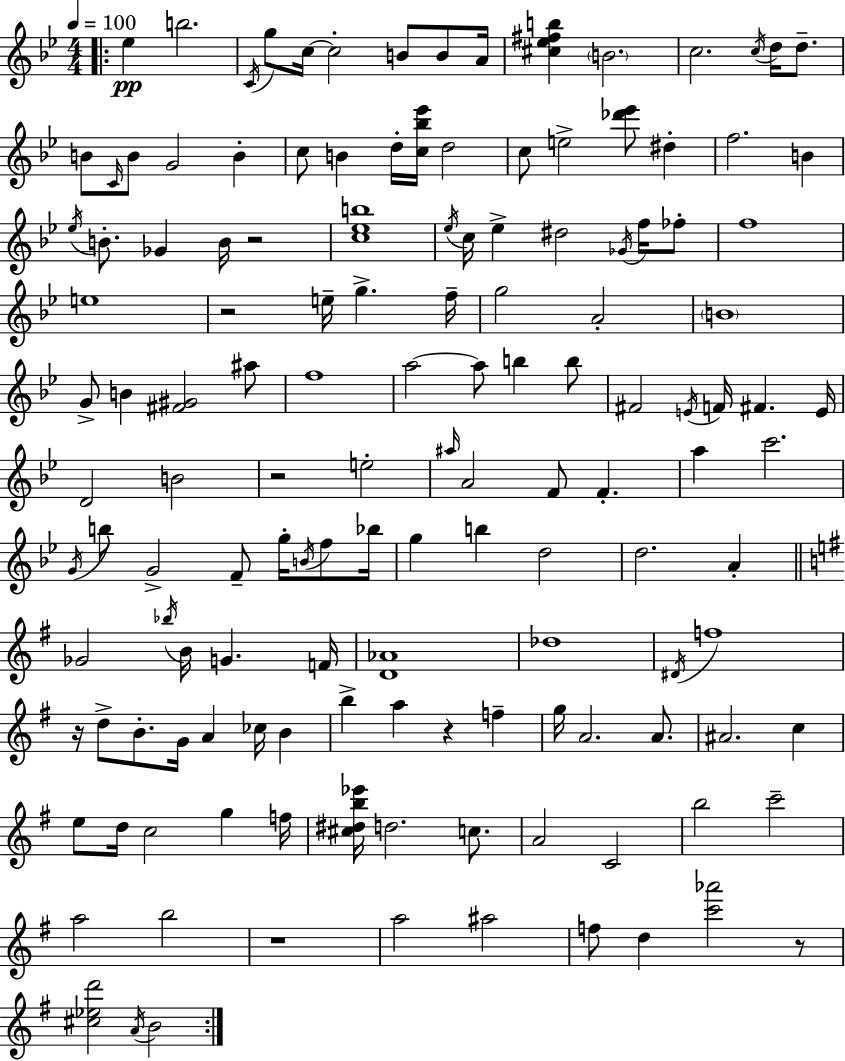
{
  \clef treble
  \numericTimeSignature
  \time 4/4
  \key bes \major
  \tempo 4 = 100
  \repeat volta 2 { \bar ".|:" ees''4\pp b''2. | \acciaccatura { c'16 } g''8 c''16~ c''2-. b'8 b'8 a'16 | <cis'' ees'' fis'' b''>4 \parenthesize b'2. | c''2. \acciaccatura { c''16 } d''16 d''8.-- | \break b'8 \grace { c'16 } b'8 g'2 b'4-. | c''8 b'4 d''16-. <c'' bes'' ees'''>16 d''2 | c''8 e''2-> <des''' ees'''>8 dis''4-. | f''2. b'4 | \break \acciaccatura { ees''16 } b'8.-. ges'4 b'16 r2 | <c'' ees'' b''>1 | \acciaccatura { ees''16 } c''16 ees''4-> dis''2 \acciaccatura { ges'16 } f''16 fes''8-. | f''1 | \break e''1 | r2 e''16-- g''4.-> f''16-- | g''2 a'2-. | \parenthesize b'1 | \break g'8-> b'4 <fis' gis'>2 ais''8 | f''1 | a''2~ a''8 b''4 b''8 | fis'2 \acciaccatura { e'16 } f'16 fis'4. e'16 | \break d'2 b'2 | r2 e''2-. | \grace { ais''16 } a'2 f'8 f'4.-. | a''4 c'''2. | \break \acciaccatura { g'16 } b''8 g'2-> f'8-- g''16-. \acciaccatura { b'16 } f''8 bes''16 | g''4 b''4 d''2 | d''2. a'4-. | \bar "||" \break \key g \major ges'2 \acciaccatura { bes''16 } b'16 g'4. f'16 | <d' aes'>1 | des''1 | \acciaccatura { dis'16 } f''1 | \break r16 d''8-> b'8.-. g'16 a'4 ces''16 b'4 | b''4-> a''4 r4 f''4-- | g''16 a'2. a'8. | ais'2. c''4 | \break e''8 d''16 c''2 g''4 f''16 | <cis'' dis'' b'' ees'''>16 d''2. c''8. | a'2 c'2 | b''2 c'''2-- | \break a''2 b''2 | r1 | a''2 ais''2 | f''8 d''4 <c''' aes'''>2 r8 | \break <cis'' ees'' d'''>2 \acciaccatura { a'16 } b'2 | }
}